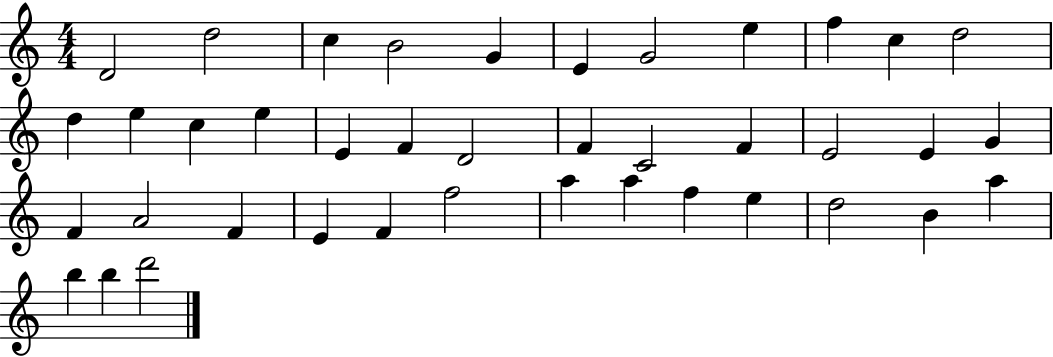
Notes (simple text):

D4/h D5/h C5/q B4/h G4/q E4/q G4/h E5/q F5/q C5/q D5/h D5/q E5/q C5/q E5/q E4/q F4/q D4/h F4/q C4/h F4/q E4/h E4/q G4/q F4/q A4/h F4/q E4/q F4/q F5/h A5/q A5/q F5/q E5/q D5/h B4/q A5/q B5/q B5/q D6/h